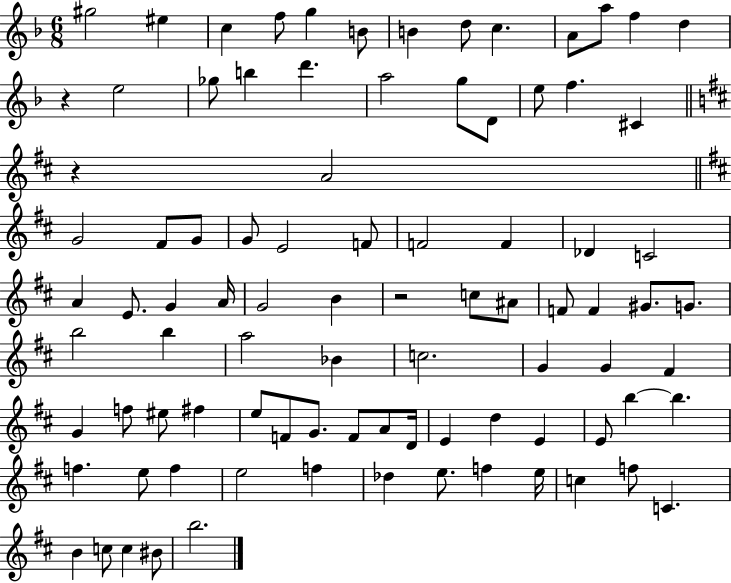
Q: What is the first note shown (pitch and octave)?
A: G#5